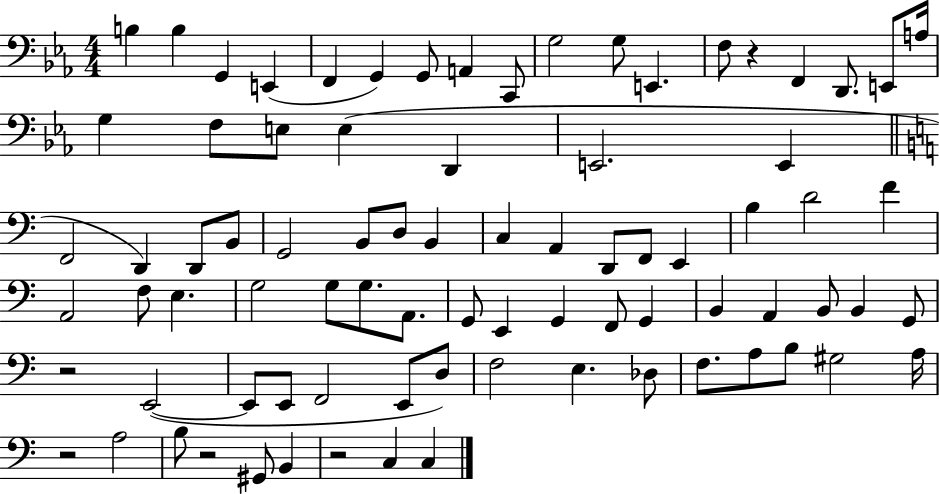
{
  \clef bass
  \numericTimeSignature
  \time 4/4
  \key ees \major
  b4 b4 g,4 e,4( | f,4 g,4) g,8 a,4 c,8 | g2 g8 e,4. | f8 r4 f,4 d,8. e,8 a16 | \break g4 f8 e8 e4( d,4 | e,2. e,4 | \bar "||" \break \key a \minor f,2 d,4) d,8 b,8 | g,2 b,8 d8 b,4 | c4 a,4 d,8 f,8 e,4 | b4 d'2 f'4 | \break a,2 f8 e4. | g2 g8 g8. a,8. | g,8 e,4 g,4 f,8 g,4 | b,4 a,4 b,8 b,4 g,8 | \break r2 e,2~( | e,8 e,8 f,2 e,8 d8) | f2 e4. des8 | f8. a8 b8 gis2 a16 | \break r2 a2 | b8 r2 gis,8 b,4 | r2 c4 c4 | \bar "|."
}